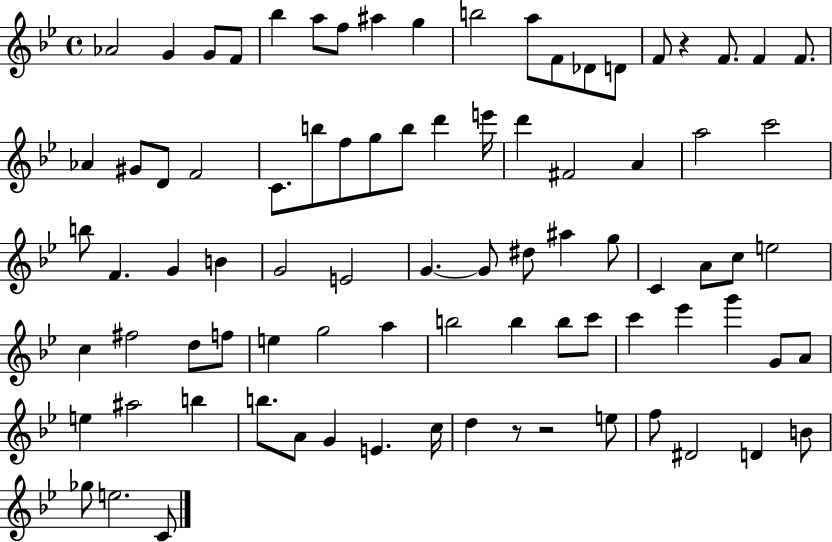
{
  \clef treble
  \time 4/4
  \defaultTimeSignature
  \key bes \major
  aes'2 g'4 g'8 f'8 | bes''4 a''8 f''8 ais''4 g''4 | b''2 a''8 f'8 des'8 d'8 | f'8 r4 f'8. f'4 f'8. | \break aes'4 gis'8 d'8 f'2 | c'8. b''8 f''8 g''8 b''8 d'''4 e'''16 | d'''4 fis'2 a'4 | a''2 c'''2 | \break b''8 f'4. g'4 b'4 | g'2 e'2 | g'4.~ g'8 dis''8 ais''4 g''8 | c'4 a'8 c''8 e''2 | \break c''4 fis''2 d''8 f''8 | e''4 g''2 a''4 | b''2 b''4 b''8 c'''8 | c'''4 ees'''4 g'''4 g'8 a'8 | \break e''4 ais''2 b''4 | b''8. a'8 g'4 e'4. c''16 | d''4 r8 r2 e''8 | f''8 dis'2 d'4 b'8 | \break ges''8 e''2. c'8 | \bar "|."
}